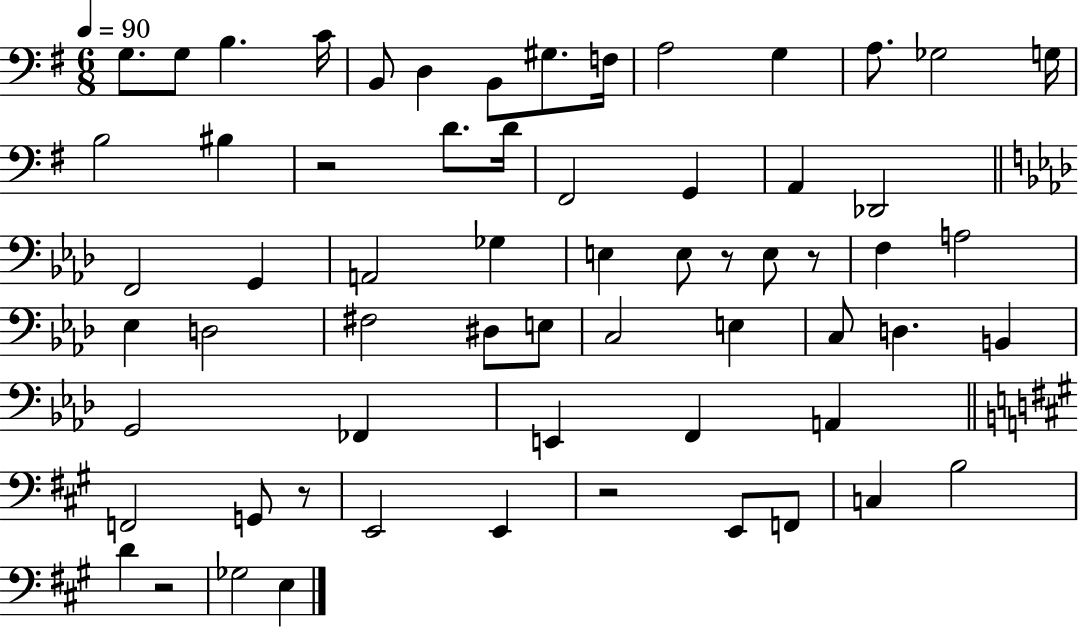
X:1
T:
M:6/8
L:1/8
Q:1/4=90
K:G clef=bass
G,3/2 G, B,3 C/2 | B,, D,2 B,, ^G,3/2 =F,/2 | A,4 G,2 | A,3/2 _G,4 =G,/2 |
B,4 ^B,2 | z4 D3/2 D/2 | F,,4 G,,2 | A,,2 _D,,4 ||
K:Ab clef=bass
F,,4 G,,2 | =A,,4 _G,2 | =E,2 =E, z =E, z | F,2 =A,4 |
E,2 =D,4 | ^F,4 ^D, =E, | C,4 =E,2 | C, =D,3 =B,,2 |
G,,4 _F,,2 | =E,,2 F,,2 =A,,2 ||
K:A clef=bass
=F,,4 =G,, z | E,,4 E,,2 | z4 E,, =F,, | =C,2 B,4 |
D2 z4 | _G,4 E,2 |]